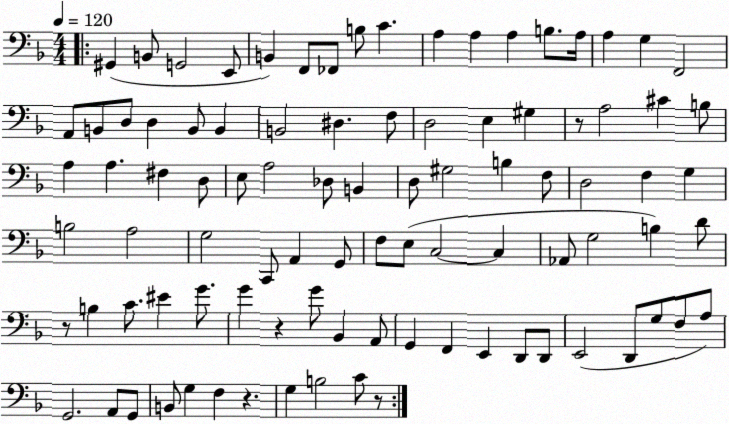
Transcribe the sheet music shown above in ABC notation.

X:1
T:
M:4/4
L:1/8
Q:1/4=120
K:F clef=bass
|: (^G,,2 =B,, =G,,4 E,, | =B,,2) F,, _F,, =B, C3 | A,2 A,2 A,2 =B,3/2 A,/2 | A,2 G,2 F,,4 |
A,, =B,, D, D,2 =B,, =B,,2 | =B,,4 ^D,3 F, | D,4 E,2 ^G,2 | z A,4 ^C2 =B, |
A,2 A,3 ^F,2 D, | E, A,4 _D, =B,,2 | D, ^G,4 =B,2 F, | D,4 F,2 G,2 |
=B,4 A,4 | G,4 C,, A,,2 G,, | F, (E, C,4- C,2 | _A,, G,4 =B,2) D |
z =B,2 C3/2 ^E2 G3/2 | G2 z2 G B,,2 A,, | G,,2 F,,2 E,,2 D,, D,, | (E,,4 D,, G, F, A,) |
G,,6 A,, G,, | =B,, G,2 F,2 z3 | G,2 =B,4 C z :|